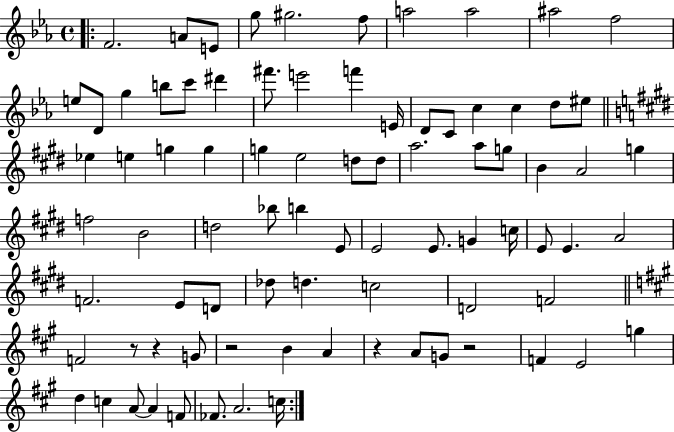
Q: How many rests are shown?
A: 5